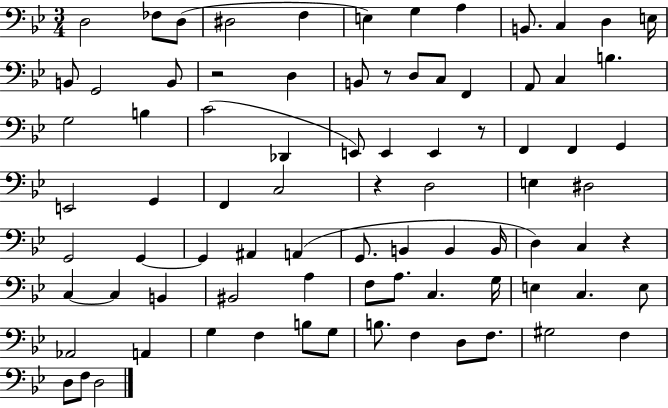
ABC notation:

X:1
T:
M:3/4
L:1/8
K:Bb clef=bass
D,4 _F, (D, | ^D,4 F,2 | =E,2) G,2 A,2 | =B,,3/2 C,2 D,2 =E,/2 |
=B,, G,,4 =B,, | z4 D,2 | =B,, z D, C, F,,2 | A,, C,2 =B,3 |
G,4 =B,2 | (C4 _D,,2 | =E,,) =E,,2 =E,,2 z | F,,2 F,,2 G,,2 |
=E,,4 G,,2 | F,,2 C,4 | z2 D,4 | =E,2 ^D,4 |
G,,4 G,,2- | G,,2 ^A,,2 (=A,,2 | G,,3/2 =B,,2 =B,,2 =B,,/2 | D,2) C,2 z2 |
C,2- C,2 =B,,2 | ^B,,4 A,2 | F, A,3/2 C,3 G,/2 | =E,2 C,3 =E, |
_A,,4 =A,,2 | G,2 F,2 =B, G, | =B,3/2 F,2 D, F,3/2 | ^G,4 F,2 |
D, F, D,4 |]